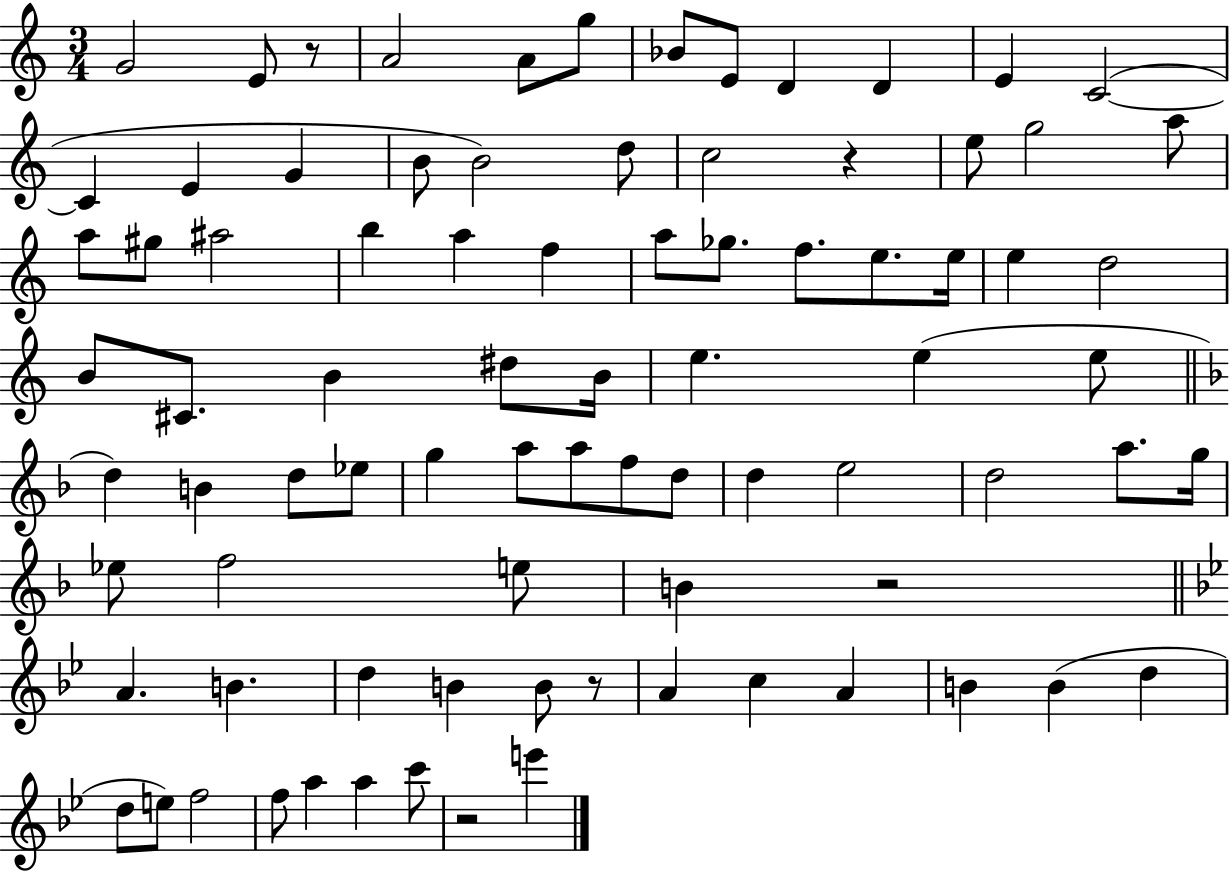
X:1
T:
M:3/4
L:1/8
K:C
G4 E z | A4 A g | _B E D2 D2 | E2 (C4- |
C2 E2 G2 | B B4) d | c4 z2 | e g4 a |
a ^g ^a4 | b2 a2 f2 | a _g3/2 f3/2 e3/2 e/2 | e2 d4 |
B ^C3/2 B2 ^d B/2 | e3 (e2 e ||
K:F
d2) =B2 d _e | g2 a a f d | d2 e4 | d4 a3/2 g/2 |
_e f4 =e | =B2 z4 ||
K:Bb
A3 =B3 | d2 =B2 =B z | A2 c2 A2 | =B2 (=B2 d2 |
d =e) f4 | f a2 a2 c' | z4 =e'2 |]